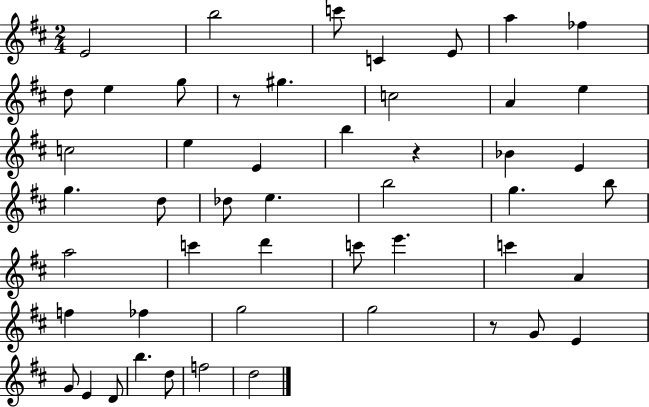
X:1
T:
M:2/4
L:1/8
K:D
E4 | b4 | =c' =C2 E | a2 _f2 |
d e2 g | z ^g3 | =c4 | A2 e2 |
=c4 | e2 E2 | b2 z2 | _B2 E2 |
g3 d | _d e3 | b4 | g3 b |
a4 | =c'2 d'2 | =c' e'3 | =c'2 A2 |
=f2 _f2 | g4 | g4 | z G E2 |
G E2 D | b3 d | =f4 | d4 |]